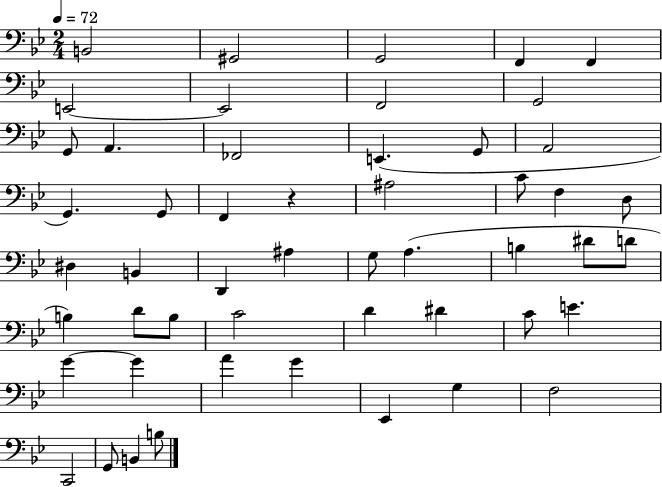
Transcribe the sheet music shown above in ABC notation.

X:1
T:
M:2/4
L:1/8
Q:1/4=72
K:Bb clef=bass
=B,,4 | ^G,,4 | G,,4 | F,,2 F,,2 |
=E,,4- | =E,,4 | F,,4 | G,,4 |
G,, A,,3 | _F,,4 | (=E,,3 G,, | A,,4 |
G,,3) G,, | F,,2 z2 | ^A,4 | C F,2 D, |
^D,2 =B,,2 | D,,2 ^A,2 | G, (A,3 | =B,2 ^D =D |
=B,2) D =B, | C4 | D2 ^D2 | C =E3 |
G2- G2 | A2 G2 | E,,2 G,2 | F,4 |
C,,4 | G,, =B,,2 =B, |]